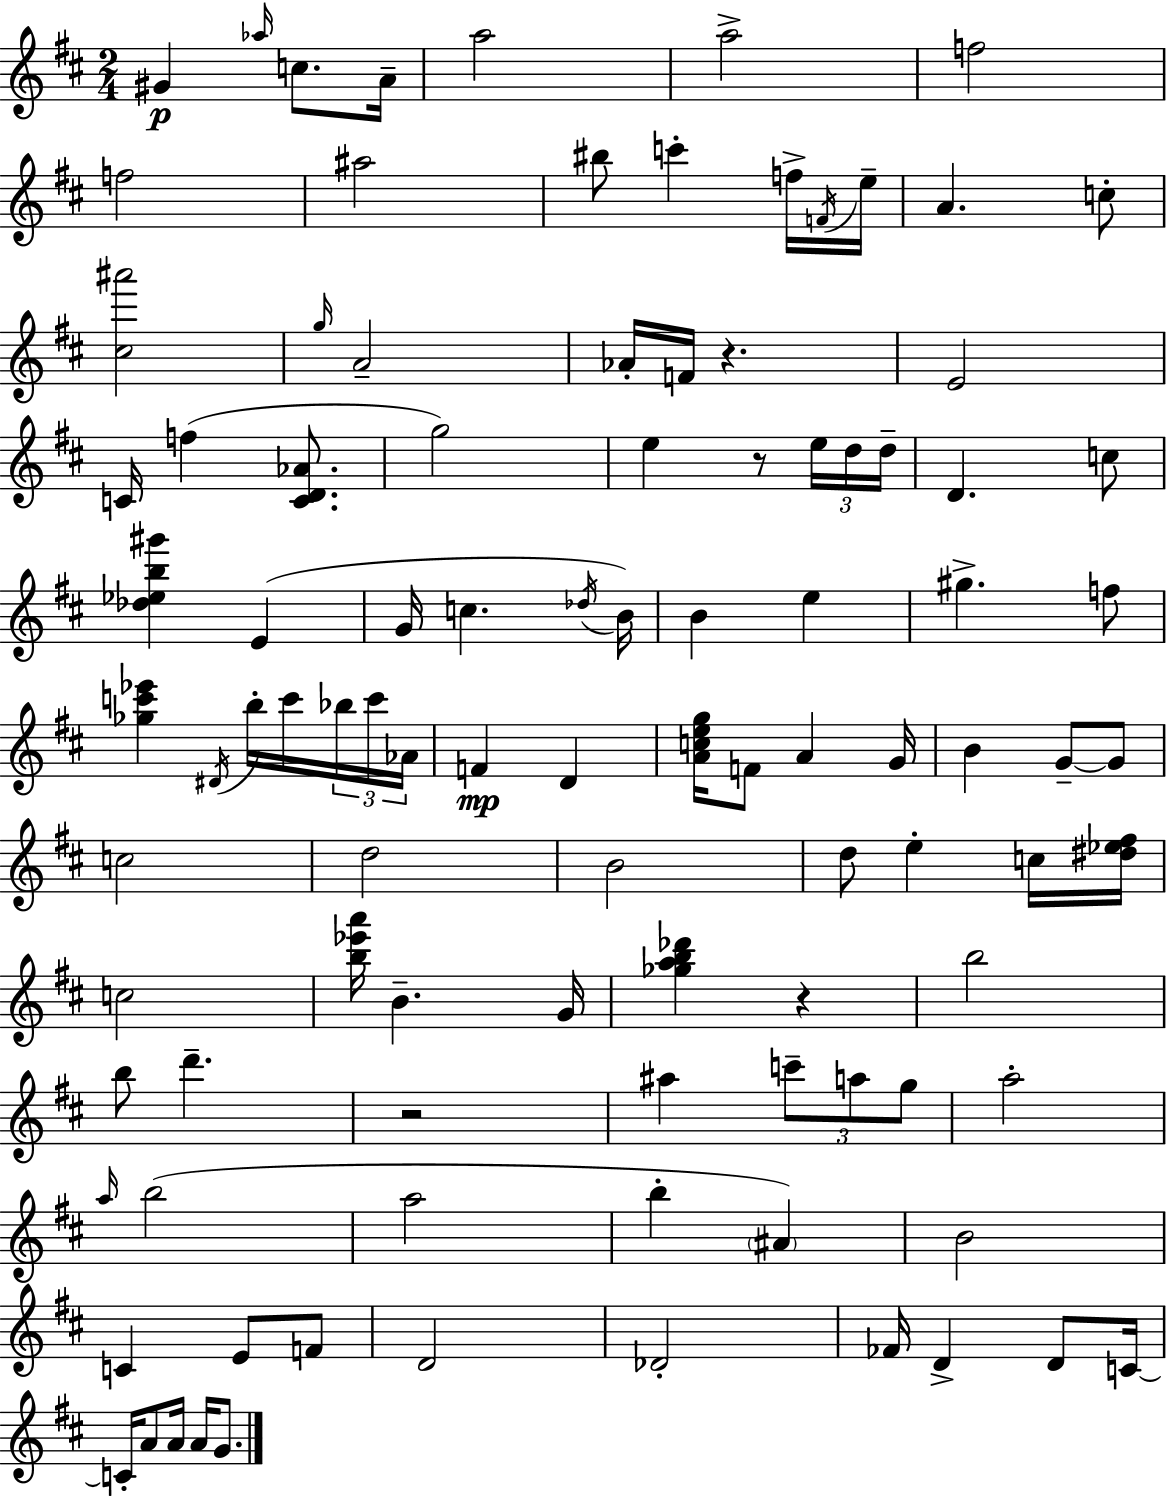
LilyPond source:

{
  \clef treble
  \numericTimeSignature
  \time 2/4
  \key d \major
  gis'4\p \grace { aes''16 } c''8. a'16-- | a''2 | a''2-> | f''2 | \break f''2 | ais''2 | bis''8 c'''4-. f''16-> \acciaccatura { f'16 } e''16-- | a'4. c''8-. | \break <cis'' ais'''>2 | \grace { g''16 } a'2-- | aes'16-. f'16 r4. | e'2 | \break c'16 f''4( <c' d' aes'>8. | g''2) | e''4 r8 \tuplet 3/2 { e''16 d''16 d''16-- } | d'4. c''8 | \break <des'' ees'' b'' gis'''>4 e'4( | g'16 c''4. \acciaccatura { des''16 }) b'16 | b'4 e''4 | gis''4.-> f''8 | \break <ges'' c''' ees'''>4 \acciaccatura { dis'16 } b''16-. c'''16 \tuplet 3/2 { bes''16 c'''16 aes'16 } | f'4\mp d'4 | <a' c'' e'' g''>16 f'8 a'4 g'16 | b'4 g'8--~ g'8 | \break c''2 | d''2 | b'2 | d''8 e''4-. c''16 <dis'' ees'' fis''>16 | \break c''2 | <b'' ees''' a'''>16 b'4.-- g'16 | <ges'' a'' b'' des'''>4 r4 | b''2 | \break b''8 d'''4.-- | r2 | ais''4 \tuplet 3/2 { c'''8-- a''8 g''8 } | a''2-. | \break \grace { a''16 } b''2( | a''2 | b''4-. \parenthesize ais'4) | b'2 | \break c'4 e'8 f'8 | d'2 | des'2-. | fes'16 d'4-> d'8 c'16~ | \break c'16-. a'8 a'16 a'16 g'8. | \bar "|."
}